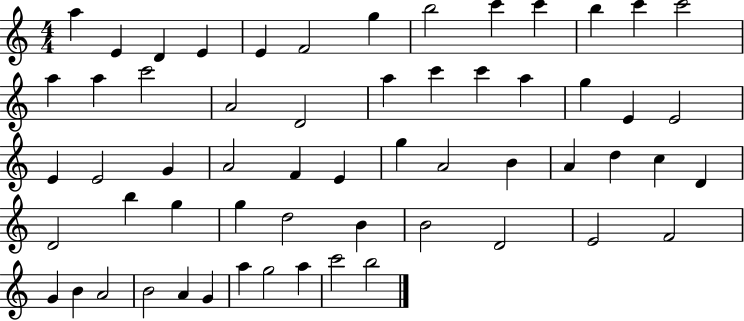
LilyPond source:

{
  \clef treble
  \numericTimeSignature
  \time 4/4
  \key c \major
  a''4 e'4 d'4 e'4 | e'4 f'2 g''4 | b''2 c'''4 c'''4 | b''4 c'''4 c'''2 | \break a''4 a''4 c'''2 | a'2 d'2 | a''4 c'''4 c'''4 a''4 | g''4 e'4 e'2 | \break e'4 e'2 g'4 | a'2 f'4 e'4 | g''4 a'2 b'4 | a'4 d''4 c''4 d'4 | \break d'2 b''4 g''4 | g''4 d''2 b'4 | b'2 d'2 | e'2 f'2 | \break g'4 b'4 a'2 | b'2 a'4 g'4 | a''4 g''2 a''4 | c'''2 b''2 | \break \bar "|."
}